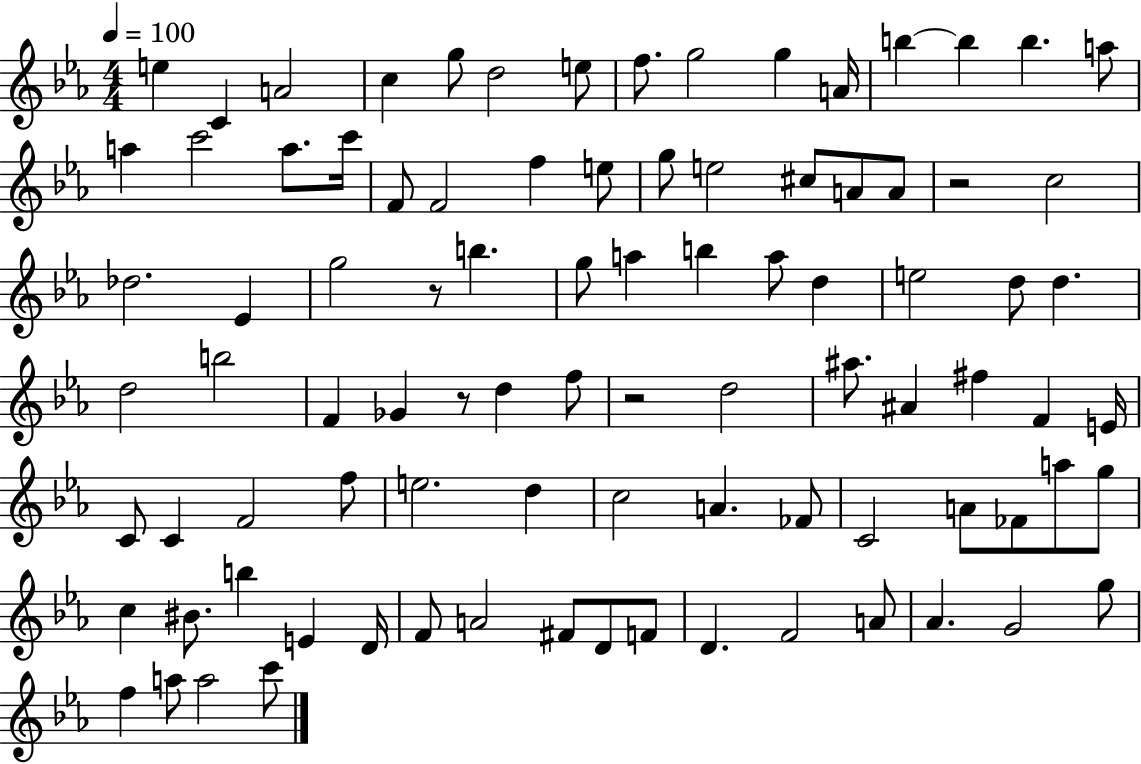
X:1
T:
M:4/4
L:1/8
Q:1/4=100
K:Eb
=e2 C2 =A4 | c2 g d4 =e | f3/2 g4 g2 =A/2 | =b2- =b2 =b3 =a |
=a2 c'4 =a3/2 c'/2 | F F4 f2 =e | g =e4 ^c =A =A | z4 c4 |
_d6 E2 | g4 z =b3 | g =a2 =b2 =a d2 | =e4 d d3 |
d4 =b4 | F2 _G2 z d2 f | z4 d4 | ^a3/2 ^A2 ^f2 =F2 =E/2 |
C C2 F4 f | =e6 d2 | c4 =A3 _F | C4 =A _F =a g |
c2 ^B3/2 =b2 =E2 D/2 | F =A4 ^F D =F | D3 F4 =A | A3 G4 g |
f2 =a =a4 c' |]